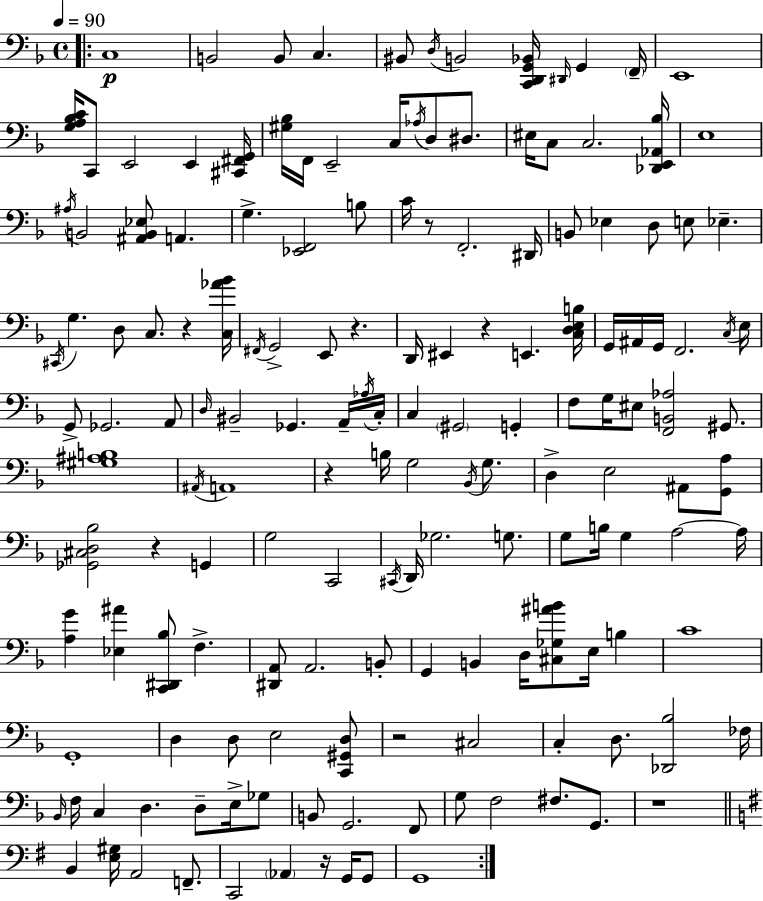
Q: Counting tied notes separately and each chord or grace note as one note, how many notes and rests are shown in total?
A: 159